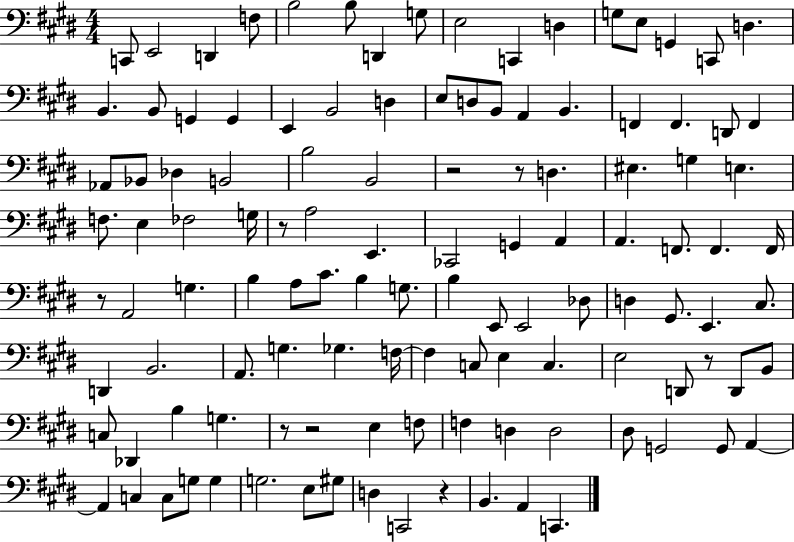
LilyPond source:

{
  \clef bass
  \numericTimeSignature
  \time 4/4
  \key e \major
  c,8 e,2 d,4 f8 | b2 b8 d,4 g8 | e2 c,4 d4 | g8 e8 g,4 c,8 d4. | \break b,4. b,8 g,4 g,4 | e,4 b,2 d4 | e8 d8 b,8 a,4 b,4. | f,4 f,4. d,8 f,4 | \break aes,8 bes,8 des4 b,2 | b2 b,2 | r2 r8 d4. | eis4. g4 e4. | \break f8. e4 fes2 g16 | r8 a2 e,4. | ces,2 g,4 a,4 | a,4. f,8. f,4. f,16 | \break r8 a,2 g4. | b4 a8 cis'8. b4 g8. | b4 e,8 e,2 des8 | d4 gis,8. e,4. cis8. | \break d,4 b,2. | a,8. g4. ges4. f16~ | f4 c8 e4 c4. | e2 d,8 r8 d,8 b,8 | \break c8 des,4 b4 g4. | r8 r2 e4 f8 | f4 d4 d2 | dis8 g,2 g,8 a,4~ | \break a,4 c4 c8 g8 g4 | g2. e8 gis8 | d4 c,2 r4 | b,4. a,4 c,4. | \break \bar "|."
}